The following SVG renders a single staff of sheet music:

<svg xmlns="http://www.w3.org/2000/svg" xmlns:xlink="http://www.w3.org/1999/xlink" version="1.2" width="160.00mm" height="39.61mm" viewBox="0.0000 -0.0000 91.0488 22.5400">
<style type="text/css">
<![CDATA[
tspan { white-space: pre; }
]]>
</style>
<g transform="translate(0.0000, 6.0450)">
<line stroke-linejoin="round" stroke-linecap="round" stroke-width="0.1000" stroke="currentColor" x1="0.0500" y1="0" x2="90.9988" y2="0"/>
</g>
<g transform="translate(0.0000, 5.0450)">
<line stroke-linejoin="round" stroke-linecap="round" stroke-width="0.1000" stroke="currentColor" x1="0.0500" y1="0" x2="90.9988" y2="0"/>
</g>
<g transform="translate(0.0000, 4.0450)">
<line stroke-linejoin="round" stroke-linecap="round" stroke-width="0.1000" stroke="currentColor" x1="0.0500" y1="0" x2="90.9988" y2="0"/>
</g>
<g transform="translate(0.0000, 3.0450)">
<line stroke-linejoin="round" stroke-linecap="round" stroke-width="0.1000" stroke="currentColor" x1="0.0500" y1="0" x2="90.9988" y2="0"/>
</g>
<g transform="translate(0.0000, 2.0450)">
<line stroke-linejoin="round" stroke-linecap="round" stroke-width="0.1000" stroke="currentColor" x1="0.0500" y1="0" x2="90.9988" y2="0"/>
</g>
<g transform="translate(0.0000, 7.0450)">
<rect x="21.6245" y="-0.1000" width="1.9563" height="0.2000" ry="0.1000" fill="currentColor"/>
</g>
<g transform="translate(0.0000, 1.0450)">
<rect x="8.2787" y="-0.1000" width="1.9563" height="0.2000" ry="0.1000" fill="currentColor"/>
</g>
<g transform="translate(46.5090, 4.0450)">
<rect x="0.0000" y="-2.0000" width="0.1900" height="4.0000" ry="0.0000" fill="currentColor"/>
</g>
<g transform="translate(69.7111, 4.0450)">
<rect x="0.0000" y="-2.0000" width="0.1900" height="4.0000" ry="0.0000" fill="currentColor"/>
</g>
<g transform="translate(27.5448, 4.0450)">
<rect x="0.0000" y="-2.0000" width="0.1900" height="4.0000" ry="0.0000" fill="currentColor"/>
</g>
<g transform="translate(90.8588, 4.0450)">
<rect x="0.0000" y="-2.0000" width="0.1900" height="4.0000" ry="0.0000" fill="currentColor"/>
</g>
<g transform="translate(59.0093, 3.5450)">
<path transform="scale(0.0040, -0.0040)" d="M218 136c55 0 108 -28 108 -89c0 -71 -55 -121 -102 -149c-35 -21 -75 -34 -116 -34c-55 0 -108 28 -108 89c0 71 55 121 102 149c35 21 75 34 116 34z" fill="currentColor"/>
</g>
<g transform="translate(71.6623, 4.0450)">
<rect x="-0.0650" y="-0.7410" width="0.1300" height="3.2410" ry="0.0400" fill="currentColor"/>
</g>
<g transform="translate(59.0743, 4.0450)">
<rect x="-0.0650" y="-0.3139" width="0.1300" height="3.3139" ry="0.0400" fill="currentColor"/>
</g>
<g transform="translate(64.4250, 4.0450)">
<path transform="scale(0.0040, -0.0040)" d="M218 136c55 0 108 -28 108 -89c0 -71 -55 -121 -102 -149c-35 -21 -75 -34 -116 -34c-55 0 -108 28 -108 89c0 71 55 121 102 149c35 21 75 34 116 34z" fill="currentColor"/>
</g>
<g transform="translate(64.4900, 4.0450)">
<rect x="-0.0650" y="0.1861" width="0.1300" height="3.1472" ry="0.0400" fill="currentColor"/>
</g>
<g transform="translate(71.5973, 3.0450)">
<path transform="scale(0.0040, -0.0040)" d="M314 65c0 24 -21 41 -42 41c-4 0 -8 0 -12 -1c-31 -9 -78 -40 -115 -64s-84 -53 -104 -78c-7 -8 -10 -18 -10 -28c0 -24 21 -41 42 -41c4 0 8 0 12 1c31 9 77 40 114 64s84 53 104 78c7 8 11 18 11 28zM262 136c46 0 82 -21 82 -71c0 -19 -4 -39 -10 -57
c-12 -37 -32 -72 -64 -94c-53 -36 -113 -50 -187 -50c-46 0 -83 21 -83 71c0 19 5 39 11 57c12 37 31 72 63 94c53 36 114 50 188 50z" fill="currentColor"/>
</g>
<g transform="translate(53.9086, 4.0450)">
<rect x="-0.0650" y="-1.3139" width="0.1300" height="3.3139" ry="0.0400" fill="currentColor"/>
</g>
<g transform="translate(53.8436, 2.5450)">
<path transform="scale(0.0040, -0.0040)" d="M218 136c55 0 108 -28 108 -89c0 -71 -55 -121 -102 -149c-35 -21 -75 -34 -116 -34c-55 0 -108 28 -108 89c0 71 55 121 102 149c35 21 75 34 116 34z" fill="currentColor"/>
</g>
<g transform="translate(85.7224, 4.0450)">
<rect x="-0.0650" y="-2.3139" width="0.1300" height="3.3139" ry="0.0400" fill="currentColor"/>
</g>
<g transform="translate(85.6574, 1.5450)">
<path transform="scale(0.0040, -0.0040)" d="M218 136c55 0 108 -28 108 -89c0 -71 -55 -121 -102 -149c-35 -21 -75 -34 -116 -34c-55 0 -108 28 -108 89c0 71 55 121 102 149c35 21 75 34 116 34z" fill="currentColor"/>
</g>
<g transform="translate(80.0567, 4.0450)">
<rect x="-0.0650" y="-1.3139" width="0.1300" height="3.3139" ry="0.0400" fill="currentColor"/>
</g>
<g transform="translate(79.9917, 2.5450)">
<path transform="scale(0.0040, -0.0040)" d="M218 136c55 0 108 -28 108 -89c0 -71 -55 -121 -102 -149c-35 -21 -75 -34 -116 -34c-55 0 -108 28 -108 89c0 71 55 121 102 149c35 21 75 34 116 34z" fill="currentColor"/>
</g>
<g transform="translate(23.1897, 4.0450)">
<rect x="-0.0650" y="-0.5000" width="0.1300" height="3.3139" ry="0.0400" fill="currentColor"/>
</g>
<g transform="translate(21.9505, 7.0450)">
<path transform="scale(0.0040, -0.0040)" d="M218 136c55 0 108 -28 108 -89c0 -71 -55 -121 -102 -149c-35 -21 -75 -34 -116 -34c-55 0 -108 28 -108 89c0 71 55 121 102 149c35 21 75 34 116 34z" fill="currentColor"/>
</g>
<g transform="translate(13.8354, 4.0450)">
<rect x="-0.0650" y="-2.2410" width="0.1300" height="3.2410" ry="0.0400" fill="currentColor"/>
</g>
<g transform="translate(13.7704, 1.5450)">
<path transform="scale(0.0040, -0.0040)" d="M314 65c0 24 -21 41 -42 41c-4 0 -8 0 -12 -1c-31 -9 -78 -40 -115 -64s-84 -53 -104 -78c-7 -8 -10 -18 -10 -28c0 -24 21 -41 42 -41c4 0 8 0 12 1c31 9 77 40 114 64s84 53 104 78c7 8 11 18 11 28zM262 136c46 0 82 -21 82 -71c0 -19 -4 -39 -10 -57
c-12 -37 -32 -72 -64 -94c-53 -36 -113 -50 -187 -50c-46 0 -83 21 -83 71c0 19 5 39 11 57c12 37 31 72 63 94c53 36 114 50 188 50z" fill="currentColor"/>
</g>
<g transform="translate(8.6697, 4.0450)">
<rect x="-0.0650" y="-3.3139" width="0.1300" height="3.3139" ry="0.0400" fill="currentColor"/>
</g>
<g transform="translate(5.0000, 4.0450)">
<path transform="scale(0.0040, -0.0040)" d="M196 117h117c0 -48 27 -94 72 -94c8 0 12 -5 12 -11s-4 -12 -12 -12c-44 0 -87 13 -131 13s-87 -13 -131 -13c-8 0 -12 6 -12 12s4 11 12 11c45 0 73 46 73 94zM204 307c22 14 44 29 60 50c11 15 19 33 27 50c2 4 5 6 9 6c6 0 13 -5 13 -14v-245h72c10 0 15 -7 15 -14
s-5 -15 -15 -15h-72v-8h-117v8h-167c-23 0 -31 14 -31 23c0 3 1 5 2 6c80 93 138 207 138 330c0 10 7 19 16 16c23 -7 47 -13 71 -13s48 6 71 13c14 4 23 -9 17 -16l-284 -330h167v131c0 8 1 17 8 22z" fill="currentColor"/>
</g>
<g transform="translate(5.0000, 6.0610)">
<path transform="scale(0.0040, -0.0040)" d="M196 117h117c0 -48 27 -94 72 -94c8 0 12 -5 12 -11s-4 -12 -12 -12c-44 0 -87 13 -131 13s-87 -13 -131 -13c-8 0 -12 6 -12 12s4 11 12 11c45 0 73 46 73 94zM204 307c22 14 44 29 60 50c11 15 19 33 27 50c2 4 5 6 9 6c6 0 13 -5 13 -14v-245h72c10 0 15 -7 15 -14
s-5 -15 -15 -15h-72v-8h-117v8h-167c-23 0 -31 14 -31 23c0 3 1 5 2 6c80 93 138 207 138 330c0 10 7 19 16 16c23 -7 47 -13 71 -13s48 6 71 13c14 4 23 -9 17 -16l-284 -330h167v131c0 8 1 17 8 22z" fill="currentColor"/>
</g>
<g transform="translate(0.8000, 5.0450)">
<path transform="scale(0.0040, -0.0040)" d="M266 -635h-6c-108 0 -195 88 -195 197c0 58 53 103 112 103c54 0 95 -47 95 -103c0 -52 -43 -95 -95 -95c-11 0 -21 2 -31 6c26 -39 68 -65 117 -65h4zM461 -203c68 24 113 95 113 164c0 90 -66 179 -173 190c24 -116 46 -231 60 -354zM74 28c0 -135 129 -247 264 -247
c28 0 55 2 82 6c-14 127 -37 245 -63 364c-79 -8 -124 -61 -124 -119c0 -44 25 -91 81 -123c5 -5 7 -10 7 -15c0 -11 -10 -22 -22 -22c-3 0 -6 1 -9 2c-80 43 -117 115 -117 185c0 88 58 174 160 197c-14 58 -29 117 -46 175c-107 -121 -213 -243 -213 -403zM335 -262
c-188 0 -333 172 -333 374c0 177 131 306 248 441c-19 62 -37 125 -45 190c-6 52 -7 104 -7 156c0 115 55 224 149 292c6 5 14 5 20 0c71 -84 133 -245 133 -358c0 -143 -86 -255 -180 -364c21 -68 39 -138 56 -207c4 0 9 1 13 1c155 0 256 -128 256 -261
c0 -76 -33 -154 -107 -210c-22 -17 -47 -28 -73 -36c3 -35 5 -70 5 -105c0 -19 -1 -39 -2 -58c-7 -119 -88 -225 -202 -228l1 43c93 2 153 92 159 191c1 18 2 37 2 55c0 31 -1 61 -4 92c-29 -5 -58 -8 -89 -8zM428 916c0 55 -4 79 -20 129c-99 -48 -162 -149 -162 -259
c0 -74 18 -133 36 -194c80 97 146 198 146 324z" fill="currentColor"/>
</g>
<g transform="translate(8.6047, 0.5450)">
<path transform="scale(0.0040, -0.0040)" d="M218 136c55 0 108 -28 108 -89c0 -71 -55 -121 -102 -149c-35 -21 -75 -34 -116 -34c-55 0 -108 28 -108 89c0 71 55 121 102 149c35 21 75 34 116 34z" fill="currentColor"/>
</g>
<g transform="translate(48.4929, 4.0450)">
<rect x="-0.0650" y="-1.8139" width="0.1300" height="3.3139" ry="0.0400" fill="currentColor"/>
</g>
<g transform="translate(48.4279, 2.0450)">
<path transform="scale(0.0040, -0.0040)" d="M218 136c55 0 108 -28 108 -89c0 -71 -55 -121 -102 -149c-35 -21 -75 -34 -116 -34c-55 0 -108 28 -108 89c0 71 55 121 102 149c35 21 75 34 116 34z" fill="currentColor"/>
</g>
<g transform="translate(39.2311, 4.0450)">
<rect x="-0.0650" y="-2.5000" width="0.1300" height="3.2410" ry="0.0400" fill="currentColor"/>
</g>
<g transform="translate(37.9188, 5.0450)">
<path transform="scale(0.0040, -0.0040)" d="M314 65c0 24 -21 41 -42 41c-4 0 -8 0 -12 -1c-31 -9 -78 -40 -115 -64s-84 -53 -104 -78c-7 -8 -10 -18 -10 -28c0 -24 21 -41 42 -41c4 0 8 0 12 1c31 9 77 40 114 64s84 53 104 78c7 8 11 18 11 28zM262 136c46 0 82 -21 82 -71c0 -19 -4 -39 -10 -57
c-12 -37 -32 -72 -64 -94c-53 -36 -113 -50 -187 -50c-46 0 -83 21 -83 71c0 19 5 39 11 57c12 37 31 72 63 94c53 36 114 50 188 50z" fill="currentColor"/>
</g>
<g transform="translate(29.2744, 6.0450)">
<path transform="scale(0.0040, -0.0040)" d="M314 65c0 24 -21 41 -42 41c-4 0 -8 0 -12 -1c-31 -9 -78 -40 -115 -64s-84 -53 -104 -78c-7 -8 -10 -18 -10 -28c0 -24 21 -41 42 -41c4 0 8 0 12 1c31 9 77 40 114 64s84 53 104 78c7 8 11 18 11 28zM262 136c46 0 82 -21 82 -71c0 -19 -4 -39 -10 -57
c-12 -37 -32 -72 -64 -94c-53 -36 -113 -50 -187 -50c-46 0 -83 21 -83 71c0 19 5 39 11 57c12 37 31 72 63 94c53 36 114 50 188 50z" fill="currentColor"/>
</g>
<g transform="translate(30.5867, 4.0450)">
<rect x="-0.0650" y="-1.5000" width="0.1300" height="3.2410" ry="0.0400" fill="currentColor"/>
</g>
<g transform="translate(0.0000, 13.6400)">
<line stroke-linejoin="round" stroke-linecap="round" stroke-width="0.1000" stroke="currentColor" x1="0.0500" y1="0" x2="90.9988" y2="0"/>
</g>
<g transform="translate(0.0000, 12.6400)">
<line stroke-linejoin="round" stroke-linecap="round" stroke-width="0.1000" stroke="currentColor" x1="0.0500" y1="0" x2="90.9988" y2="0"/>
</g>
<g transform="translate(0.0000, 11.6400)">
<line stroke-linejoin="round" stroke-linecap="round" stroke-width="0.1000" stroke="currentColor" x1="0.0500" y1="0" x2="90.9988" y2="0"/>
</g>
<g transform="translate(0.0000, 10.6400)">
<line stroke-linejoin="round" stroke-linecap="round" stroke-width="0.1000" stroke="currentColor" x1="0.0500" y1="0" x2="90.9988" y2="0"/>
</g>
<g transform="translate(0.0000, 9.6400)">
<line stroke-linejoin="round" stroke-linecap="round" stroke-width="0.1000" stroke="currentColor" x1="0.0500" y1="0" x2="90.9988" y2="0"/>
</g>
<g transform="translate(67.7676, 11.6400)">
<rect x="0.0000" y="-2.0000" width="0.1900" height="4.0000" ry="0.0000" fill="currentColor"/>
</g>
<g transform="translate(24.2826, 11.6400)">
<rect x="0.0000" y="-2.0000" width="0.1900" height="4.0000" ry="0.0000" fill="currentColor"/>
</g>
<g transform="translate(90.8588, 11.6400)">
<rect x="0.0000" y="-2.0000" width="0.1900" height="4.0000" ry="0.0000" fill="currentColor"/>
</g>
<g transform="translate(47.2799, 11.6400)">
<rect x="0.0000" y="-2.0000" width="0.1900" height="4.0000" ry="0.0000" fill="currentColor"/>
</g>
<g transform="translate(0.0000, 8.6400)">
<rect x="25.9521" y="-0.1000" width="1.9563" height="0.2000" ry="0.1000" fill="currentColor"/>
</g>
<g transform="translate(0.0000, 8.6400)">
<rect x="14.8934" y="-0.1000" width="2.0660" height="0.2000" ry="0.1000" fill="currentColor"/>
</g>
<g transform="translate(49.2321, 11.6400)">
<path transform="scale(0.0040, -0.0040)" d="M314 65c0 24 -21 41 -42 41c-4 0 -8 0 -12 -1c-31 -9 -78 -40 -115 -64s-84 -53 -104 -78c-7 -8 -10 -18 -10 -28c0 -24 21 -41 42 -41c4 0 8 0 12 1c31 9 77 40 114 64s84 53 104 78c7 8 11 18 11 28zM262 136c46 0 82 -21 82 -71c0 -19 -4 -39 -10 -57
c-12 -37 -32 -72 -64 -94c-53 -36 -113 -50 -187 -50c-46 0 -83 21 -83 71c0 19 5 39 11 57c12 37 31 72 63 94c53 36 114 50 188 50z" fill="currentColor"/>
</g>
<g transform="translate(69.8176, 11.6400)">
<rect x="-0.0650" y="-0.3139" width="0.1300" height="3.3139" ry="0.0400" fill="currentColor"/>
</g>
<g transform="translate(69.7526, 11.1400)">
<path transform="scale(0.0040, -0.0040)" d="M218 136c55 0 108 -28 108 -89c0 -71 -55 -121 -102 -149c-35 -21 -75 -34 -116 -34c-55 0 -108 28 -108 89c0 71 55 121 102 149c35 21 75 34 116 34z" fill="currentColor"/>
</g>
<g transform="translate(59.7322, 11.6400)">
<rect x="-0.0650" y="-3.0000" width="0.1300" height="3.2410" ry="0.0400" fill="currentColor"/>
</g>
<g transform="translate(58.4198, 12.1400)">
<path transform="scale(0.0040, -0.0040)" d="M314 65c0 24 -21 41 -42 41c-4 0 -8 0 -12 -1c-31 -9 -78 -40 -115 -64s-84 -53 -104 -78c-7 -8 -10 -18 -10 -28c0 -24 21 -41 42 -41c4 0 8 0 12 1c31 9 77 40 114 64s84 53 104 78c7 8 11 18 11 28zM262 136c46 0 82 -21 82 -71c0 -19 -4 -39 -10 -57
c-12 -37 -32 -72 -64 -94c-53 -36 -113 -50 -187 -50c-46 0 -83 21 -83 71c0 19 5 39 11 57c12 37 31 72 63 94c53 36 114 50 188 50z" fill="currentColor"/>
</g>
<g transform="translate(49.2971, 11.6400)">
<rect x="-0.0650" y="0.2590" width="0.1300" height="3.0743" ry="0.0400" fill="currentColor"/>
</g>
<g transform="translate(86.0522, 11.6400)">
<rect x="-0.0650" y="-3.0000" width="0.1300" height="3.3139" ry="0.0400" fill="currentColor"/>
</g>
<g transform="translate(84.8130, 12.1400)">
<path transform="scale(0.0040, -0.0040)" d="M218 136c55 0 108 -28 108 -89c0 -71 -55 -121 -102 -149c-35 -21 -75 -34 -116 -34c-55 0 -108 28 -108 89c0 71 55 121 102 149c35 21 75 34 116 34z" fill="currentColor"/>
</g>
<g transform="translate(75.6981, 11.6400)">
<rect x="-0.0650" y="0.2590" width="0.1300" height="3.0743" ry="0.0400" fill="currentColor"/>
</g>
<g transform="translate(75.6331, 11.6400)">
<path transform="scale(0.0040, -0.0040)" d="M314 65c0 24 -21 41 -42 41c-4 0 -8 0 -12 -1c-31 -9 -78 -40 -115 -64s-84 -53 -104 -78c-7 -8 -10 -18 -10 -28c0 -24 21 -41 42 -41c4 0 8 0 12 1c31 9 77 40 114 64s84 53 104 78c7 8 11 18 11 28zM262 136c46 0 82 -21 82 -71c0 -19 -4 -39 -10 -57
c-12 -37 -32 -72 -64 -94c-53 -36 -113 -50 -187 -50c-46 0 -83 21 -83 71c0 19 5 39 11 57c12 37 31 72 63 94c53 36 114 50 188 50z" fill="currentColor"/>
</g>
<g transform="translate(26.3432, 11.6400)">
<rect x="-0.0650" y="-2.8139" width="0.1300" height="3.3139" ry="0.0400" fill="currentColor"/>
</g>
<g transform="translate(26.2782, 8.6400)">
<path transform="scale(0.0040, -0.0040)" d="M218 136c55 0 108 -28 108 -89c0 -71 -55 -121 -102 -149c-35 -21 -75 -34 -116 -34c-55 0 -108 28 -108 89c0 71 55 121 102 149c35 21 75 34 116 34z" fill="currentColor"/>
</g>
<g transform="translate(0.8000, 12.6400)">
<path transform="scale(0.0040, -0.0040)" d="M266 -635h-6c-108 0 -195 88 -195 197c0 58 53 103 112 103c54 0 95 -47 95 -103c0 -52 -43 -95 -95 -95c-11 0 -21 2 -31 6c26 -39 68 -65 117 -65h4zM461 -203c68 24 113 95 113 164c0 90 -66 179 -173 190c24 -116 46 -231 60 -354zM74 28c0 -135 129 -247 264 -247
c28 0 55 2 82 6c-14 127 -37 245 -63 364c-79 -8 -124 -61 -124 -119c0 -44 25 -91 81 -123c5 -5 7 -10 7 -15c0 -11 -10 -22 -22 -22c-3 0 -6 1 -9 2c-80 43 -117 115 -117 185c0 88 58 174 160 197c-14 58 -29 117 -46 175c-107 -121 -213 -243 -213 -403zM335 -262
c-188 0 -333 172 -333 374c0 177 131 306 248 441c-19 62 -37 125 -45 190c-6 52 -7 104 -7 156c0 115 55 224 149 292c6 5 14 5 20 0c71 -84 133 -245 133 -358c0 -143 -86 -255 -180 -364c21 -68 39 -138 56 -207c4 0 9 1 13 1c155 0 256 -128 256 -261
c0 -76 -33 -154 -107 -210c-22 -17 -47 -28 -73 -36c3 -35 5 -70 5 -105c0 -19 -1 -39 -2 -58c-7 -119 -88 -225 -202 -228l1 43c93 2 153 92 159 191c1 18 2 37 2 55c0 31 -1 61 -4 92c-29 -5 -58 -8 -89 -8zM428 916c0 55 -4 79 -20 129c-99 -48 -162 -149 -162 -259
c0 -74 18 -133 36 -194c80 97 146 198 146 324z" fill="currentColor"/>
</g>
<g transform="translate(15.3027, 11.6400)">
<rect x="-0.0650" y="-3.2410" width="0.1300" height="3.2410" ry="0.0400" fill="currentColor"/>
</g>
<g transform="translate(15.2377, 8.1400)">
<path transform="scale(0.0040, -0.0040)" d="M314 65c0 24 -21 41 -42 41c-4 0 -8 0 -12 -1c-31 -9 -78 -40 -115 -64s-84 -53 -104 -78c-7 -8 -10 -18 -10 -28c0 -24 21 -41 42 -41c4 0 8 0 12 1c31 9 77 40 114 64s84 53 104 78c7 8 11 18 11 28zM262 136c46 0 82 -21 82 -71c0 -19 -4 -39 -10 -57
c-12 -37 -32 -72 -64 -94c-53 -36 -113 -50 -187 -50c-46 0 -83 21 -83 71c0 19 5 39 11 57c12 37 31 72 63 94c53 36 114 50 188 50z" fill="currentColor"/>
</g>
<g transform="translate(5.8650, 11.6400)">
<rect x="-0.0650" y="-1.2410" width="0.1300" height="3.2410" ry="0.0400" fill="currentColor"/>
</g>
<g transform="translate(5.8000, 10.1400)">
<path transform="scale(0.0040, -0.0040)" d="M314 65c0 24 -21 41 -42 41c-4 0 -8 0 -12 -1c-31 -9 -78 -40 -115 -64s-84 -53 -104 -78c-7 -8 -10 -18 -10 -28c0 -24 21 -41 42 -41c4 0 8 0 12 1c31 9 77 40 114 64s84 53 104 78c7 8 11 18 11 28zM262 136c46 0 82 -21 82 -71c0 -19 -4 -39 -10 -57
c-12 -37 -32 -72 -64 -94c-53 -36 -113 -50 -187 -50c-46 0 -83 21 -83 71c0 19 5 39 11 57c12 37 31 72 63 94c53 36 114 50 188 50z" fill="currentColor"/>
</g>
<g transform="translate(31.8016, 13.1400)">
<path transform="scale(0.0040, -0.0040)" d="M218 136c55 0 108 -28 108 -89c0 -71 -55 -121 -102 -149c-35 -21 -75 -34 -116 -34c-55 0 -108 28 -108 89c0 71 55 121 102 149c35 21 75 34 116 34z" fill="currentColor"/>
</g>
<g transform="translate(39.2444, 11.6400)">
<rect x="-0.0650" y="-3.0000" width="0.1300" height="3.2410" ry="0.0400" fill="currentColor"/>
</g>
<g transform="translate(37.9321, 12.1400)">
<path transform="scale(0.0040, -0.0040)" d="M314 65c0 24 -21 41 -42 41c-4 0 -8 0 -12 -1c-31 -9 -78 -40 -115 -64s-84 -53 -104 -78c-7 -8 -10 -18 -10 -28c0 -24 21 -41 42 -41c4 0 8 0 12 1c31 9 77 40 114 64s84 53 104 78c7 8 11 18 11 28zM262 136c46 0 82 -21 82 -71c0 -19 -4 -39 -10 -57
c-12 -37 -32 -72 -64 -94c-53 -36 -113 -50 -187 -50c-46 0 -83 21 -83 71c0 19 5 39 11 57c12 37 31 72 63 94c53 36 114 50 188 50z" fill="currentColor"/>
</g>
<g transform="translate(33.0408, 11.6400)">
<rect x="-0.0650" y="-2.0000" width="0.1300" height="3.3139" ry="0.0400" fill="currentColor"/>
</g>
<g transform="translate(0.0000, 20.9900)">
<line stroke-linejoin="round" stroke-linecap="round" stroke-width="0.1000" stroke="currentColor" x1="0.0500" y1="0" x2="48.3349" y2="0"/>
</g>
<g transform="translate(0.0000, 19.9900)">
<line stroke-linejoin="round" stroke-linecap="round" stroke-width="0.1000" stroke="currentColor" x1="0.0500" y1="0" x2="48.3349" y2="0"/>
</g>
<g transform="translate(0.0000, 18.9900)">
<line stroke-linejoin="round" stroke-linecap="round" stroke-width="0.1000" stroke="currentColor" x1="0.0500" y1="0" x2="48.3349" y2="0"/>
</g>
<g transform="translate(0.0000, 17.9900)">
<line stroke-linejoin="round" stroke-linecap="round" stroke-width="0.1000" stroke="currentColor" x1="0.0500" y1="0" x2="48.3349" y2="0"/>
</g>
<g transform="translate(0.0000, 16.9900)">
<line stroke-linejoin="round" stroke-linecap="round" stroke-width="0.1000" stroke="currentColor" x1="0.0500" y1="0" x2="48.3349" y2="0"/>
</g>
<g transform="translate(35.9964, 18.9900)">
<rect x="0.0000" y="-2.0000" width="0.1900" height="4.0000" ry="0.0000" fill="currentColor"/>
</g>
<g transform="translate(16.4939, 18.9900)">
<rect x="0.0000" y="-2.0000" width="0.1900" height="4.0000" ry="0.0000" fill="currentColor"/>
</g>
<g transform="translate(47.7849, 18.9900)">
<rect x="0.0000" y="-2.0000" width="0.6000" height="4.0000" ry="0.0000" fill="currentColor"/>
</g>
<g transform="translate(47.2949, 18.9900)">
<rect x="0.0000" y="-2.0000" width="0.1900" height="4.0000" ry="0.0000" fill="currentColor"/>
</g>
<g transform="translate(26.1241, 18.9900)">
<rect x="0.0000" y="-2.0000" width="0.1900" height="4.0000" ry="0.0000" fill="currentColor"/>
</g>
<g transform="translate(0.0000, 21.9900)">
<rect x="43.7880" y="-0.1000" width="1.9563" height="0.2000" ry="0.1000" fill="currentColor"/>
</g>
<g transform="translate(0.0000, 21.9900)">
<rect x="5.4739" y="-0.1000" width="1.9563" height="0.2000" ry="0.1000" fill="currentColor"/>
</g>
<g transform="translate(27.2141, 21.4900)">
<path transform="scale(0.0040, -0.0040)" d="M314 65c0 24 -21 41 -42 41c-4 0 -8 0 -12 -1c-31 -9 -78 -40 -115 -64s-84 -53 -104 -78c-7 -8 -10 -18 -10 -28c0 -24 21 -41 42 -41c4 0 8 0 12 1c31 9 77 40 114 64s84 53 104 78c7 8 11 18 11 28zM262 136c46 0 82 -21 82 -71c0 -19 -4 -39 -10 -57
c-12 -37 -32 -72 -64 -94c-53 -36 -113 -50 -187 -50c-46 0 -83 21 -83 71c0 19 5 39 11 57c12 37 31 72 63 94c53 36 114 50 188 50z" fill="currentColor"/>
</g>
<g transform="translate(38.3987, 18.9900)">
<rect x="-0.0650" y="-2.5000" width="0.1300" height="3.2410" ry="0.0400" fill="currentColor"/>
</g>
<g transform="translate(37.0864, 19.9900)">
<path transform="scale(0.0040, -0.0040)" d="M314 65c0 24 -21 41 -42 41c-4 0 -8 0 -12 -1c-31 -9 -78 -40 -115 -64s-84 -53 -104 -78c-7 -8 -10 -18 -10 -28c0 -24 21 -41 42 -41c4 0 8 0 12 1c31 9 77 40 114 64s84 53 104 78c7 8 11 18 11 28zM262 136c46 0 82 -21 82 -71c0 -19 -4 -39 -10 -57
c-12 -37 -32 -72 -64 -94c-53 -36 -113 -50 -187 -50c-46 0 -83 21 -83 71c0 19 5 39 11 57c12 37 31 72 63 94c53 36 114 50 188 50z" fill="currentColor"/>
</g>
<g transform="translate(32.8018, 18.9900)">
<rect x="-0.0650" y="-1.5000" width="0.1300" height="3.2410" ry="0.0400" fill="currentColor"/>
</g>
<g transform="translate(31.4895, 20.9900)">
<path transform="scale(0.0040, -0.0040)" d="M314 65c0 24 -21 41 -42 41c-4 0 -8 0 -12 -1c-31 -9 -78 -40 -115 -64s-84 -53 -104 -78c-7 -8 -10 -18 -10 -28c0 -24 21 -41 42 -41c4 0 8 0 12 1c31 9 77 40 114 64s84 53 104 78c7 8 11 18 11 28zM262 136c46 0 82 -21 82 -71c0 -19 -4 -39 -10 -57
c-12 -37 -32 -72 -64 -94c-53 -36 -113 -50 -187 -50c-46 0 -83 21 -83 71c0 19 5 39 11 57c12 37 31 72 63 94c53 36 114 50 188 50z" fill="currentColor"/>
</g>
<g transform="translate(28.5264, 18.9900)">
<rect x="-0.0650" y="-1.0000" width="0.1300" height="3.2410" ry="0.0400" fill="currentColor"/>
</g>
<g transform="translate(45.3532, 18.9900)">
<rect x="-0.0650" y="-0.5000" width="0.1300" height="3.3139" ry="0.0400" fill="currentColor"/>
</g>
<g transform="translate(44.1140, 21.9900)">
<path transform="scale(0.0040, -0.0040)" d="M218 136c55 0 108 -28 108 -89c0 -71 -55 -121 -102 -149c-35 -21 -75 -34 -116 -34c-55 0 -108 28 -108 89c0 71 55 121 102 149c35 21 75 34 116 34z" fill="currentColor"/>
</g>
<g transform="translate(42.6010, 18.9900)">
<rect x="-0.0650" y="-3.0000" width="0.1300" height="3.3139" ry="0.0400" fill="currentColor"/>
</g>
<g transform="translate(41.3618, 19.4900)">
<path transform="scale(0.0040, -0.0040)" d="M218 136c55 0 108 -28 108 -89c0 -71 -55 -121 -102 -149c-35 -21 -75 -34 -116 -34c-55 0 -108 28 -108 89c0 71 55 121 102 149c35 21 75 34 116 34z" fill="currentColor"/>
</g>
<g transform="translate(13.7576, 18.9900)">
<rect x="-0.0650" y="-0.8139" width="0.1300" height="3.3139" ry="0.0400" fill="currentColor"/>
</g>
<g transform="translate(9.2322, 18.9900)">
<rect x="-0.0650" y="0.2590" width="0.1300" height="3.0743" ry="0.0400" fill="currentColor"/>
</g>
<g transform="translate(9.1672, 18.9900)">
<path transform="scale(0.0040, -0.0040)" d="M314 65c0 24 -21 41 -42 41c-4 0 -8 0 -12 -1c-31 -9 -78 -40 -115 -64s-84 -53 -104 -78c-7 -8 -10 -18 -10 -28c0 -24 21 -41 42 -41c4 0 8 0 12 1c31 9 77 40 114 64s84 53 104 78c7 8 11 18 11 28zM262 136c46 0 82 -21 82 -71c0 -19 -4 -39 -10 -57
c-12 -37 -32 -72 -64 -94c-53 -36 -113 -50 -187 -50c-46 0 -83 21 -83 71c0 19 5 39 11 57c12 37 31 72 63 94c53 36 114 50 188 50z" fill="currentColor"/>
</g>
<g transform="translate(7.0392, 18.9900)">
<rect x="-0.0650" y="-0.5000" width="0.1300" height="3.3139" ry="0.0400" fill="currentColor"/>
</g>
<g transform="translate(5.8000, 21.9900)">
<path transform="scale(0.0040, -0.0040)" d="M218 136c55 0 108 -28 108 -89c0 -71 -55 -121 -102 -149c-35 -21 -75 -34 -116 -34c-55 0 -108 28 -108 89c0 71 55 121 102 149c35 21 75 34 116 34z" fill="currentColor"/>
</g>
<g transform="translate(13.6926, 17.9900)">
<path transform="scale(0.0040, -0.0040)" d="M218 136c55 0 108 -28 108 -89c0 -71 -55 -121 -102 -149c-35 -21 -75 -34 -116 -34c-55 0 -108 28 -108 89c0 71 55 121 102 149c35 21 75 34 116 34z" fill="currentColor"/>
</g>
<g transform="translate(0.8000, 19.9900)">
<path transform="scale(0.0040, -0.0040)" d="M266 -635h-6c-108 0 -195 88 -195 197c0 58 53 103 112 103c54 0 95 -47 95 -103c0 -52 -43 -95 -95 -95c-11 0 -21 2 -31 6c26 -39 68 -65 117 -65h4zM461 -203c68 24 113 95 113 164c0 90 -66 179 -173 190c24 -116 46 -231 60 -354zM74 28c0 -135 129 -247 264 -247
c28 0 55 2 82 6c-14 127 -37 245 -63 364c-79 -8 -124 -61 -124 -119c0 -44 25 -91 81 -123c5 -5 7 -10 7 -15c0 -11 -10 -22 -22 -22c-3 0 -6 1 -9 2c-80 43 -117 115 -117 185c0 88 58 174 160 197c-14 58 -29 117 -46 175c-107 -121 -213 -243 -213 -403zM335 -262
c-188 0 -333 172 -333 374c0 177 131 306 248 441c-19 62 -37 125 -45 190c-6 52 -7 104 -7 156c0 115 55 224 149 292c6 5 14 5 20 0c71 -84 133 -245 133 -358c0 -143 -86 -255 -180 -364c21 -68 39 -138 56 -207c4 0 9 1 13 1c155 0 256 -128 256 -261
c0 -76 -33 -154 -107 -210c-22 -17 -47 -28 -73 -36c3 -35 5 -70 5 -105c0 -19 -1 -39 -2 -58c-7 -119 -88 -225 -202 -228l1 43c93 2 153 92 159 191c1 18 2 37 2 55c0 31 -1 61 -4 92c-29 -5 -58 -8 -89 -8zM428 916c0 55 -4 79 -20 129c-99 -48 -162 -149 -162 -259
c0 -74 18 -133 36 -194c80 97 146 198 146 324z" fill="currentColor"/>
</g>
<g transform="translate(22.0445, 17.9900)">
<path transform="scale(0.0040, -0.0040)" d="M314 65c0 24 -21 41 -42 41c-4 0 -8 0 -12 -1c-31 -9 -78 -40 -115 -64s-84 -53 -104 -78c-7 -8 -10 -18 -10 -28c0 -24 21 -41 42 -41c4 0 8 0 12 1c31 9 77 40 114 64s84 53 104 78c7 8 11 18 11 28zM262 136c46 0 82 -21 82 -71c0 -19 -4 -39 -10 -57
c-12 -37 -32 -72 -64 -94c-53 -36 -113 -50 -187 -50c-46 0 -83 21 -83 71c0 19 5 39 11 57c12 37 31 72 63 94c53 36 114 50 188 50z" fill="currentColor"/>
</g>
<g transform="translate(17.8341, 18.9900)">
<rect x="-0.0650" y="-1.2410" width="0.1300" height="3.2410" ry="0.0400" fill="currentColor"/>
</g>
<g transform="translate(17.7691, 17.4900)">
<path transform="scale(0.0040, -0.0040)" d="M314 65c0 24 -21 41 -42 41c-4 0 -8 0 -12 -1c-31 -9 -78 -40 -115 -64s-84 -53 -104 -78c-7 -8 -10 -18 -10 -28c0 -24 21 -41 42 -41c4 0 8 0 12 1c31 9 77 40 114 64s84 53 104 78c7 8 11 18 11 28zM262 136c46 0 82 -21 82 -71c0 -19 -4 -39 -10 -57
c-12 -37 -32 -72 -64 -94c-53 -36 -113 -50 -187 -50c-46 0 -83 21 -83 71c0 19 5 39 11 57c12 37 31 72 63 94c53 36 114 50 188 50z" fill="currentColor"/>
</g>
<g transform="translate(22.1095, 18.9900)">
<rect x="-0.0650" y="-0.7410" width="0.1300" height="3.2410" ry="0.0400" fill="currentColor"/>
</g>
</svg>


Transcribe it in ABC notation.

X:1
T:
M:4/4
L:1/8
K:C
b2 g4 C2 | E4 G4 | f2 e2 c2 B2 | d4 e2 g2 |
e4 b4 | a2 F2 A4 | B4 A4 | c2 B4 A2 |
C2 B4 d2 | e4 d4 | D4 E4 | G4 A2 C2 |]